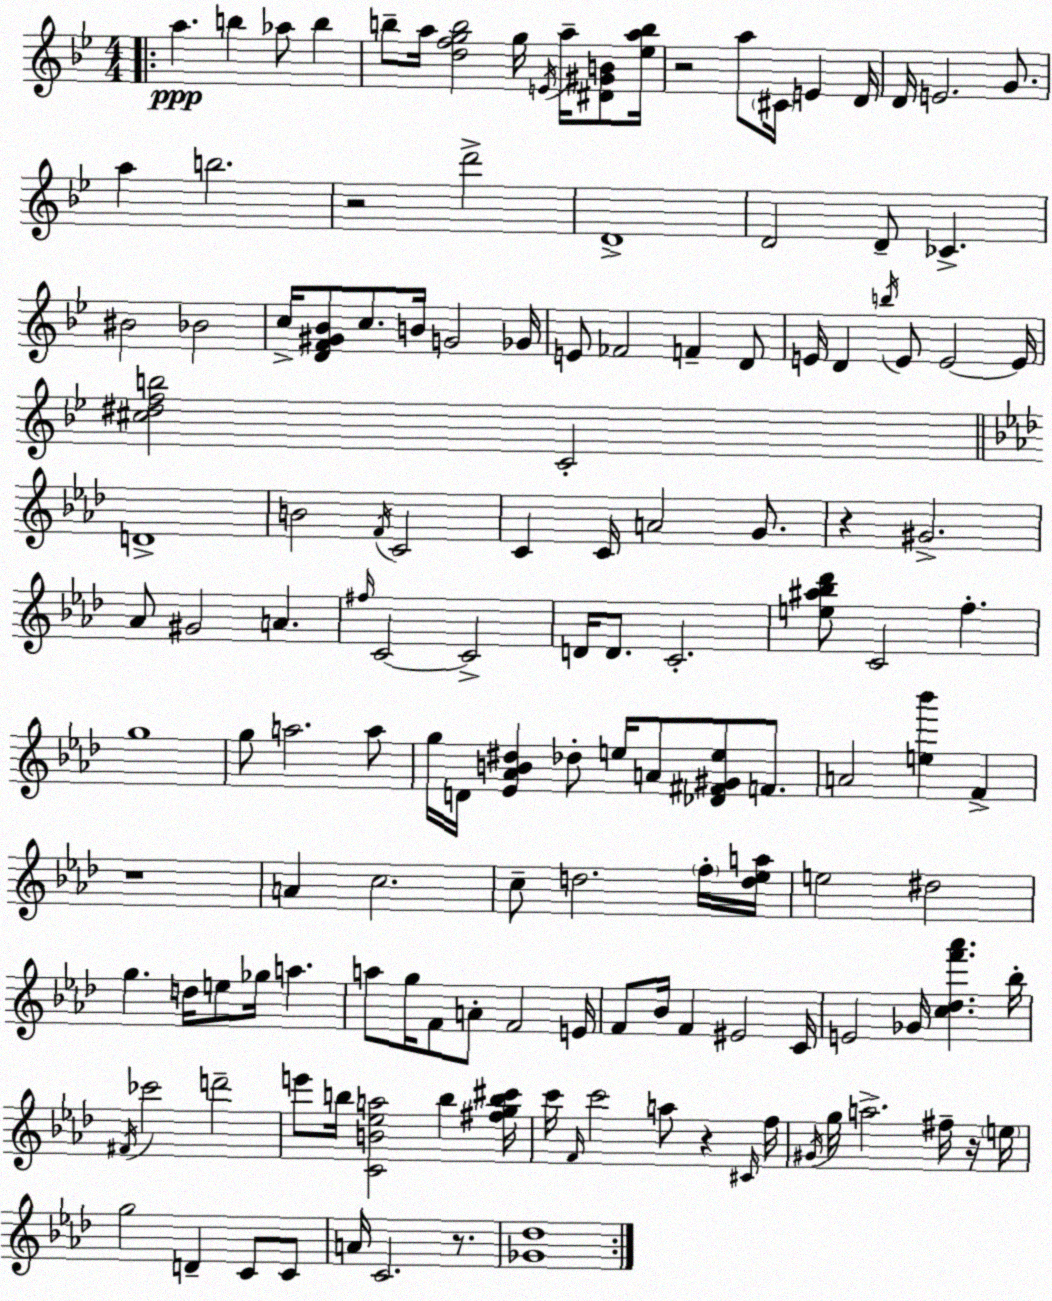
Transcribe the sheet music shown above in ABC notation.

X:1
T:
M:4/4
L:1/8
K:Gm
|: !ppp!a3 =b2 _a =b2 | !tenuto!=b a/2 [dfg=b]4 g/2 {/=E/2} !tenuto!a/2 [^D^G=B] [_ea=b]/2 | z4 a ^C/2 =E2 D/2 | D/2 =E6 G3/2 |
a2 =b6 | z4 !accent!d'4 | !accent!D8 | D4 !tenuto!D !accent!_C3 |
^B4 _B4 | !accent!c/2 [DF^GB] c3/2 =B/2 =G4 _G/2 | =E _F4 !tenuto!=F2 D | =E/2 D2 {/=b/2} =E =E4- =E/2 |
[^c^df=b]4 .=C4 ||
K:Ab
!accent!=D8 | =B4 {/F/2} C4 | C2 C/2 =A4 G3/2 | z2 !accent!^G6 |
A ^G4 =A3 | {^f/2} C4- !accent!C4 | =D/2 =D3/2 .C6 | [=e^abd'] C4 .f3 |
g8 | g =a6 =a | g/2 =D/2 [EA=B^d]2 ._d =e/2 =A [_D^F^G=e] =F3/2 | =A4 [=eb']2 !accent!F2 |
z8 | =A2 c6 | !tenuto!c =d6 .f/2 [=de=a]/2 | =e4 ^d4 |
g3 =d/2 =e _g/2 =a3 | =a g/2 F .=A F4 =E/2 | F B/2 F2 ^E4 C/2 | =E4 _G/2 [cdf'a']3 .b/2 |
{/^F/2} _c'4 !tenuto!=d'4 | =e' =b/2 [C=B_e=a]4 =b2 [^fg=b^c']/2 | c'/2 {F/2} c'4 =a z2 {^C/2} f/2 | {/^G/2} =g/2 !accent!=a6 !tenuto!^f/2 z/2 =e/2 |
g4 !tenuto!=D2 C C | =A/2 C6 z3/2 | [_Gd]8 :|